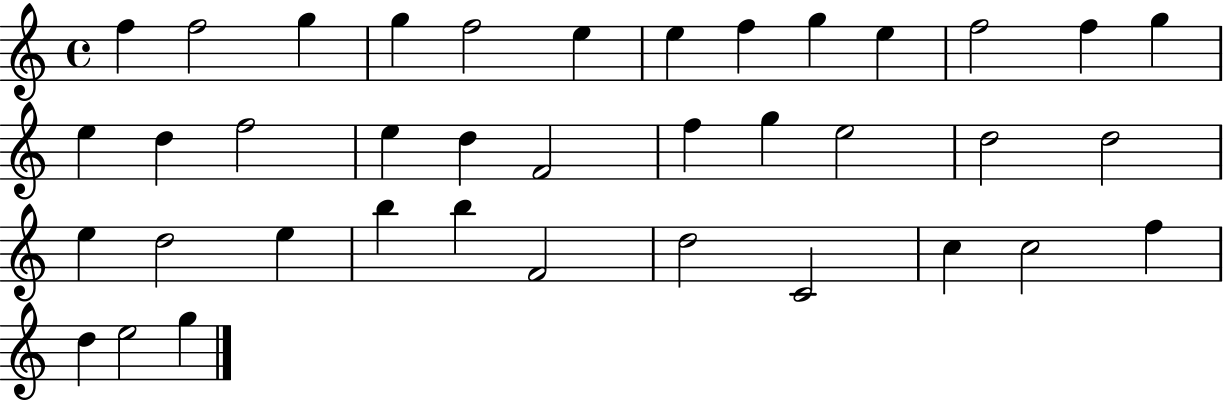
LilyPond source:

{
  \clef treble
  \time 4/4
  \defaultTimeSignature
  \key c \major
  f''4 f''2 g''4 | g''4 f''2 e''4 | e''4 f''4 g''4 e''4 | f''2 f''4 g''4 | \break e''4 d''4 f''2 | e''4 d''4 f'2 | f''4 g''4 e''2 | d''2 d''2 | \break e''4 d''2 e''4 | b''4 b''4 f'2 | d''2 c'2 | c''4 c''2 f''4 | \break d''4 e''2 g''4 | \bar "|."
}